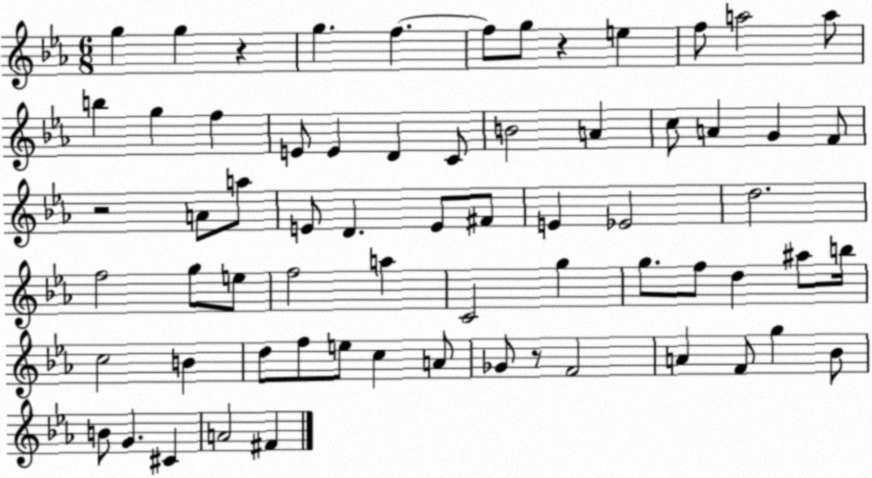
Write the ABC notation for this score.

X:1
T:
M:6/8
L:1/8
K:Eb
g2 g2 z2 | g3 f3- | f g z2 =e2 | f =a4 =a |
=b2 g2 f2 | =E =E2 D2 C | =B4 =A2 | c =A2 G2 F |
z4 =A =a | =E D3 =E ^F | =E2 _E4 | d6 |
f4 g =e | f4 =a2 | C4 g2 | g3/2 f d2 ^a =b/2 |
c4 =B2 | d f =e c2 =A | _G z F4 | =A2 F g2 B |
=B G3 ^C2 | =A4 ^F2 |]